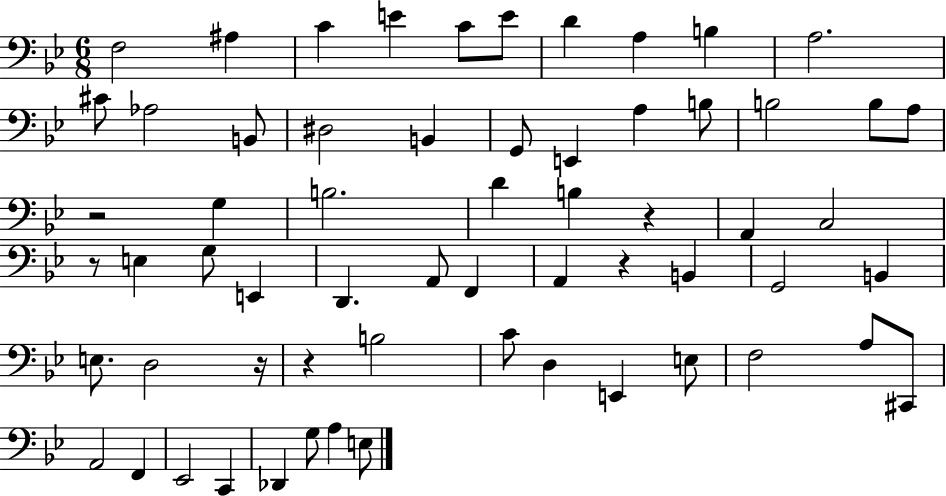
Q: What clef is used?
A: bass